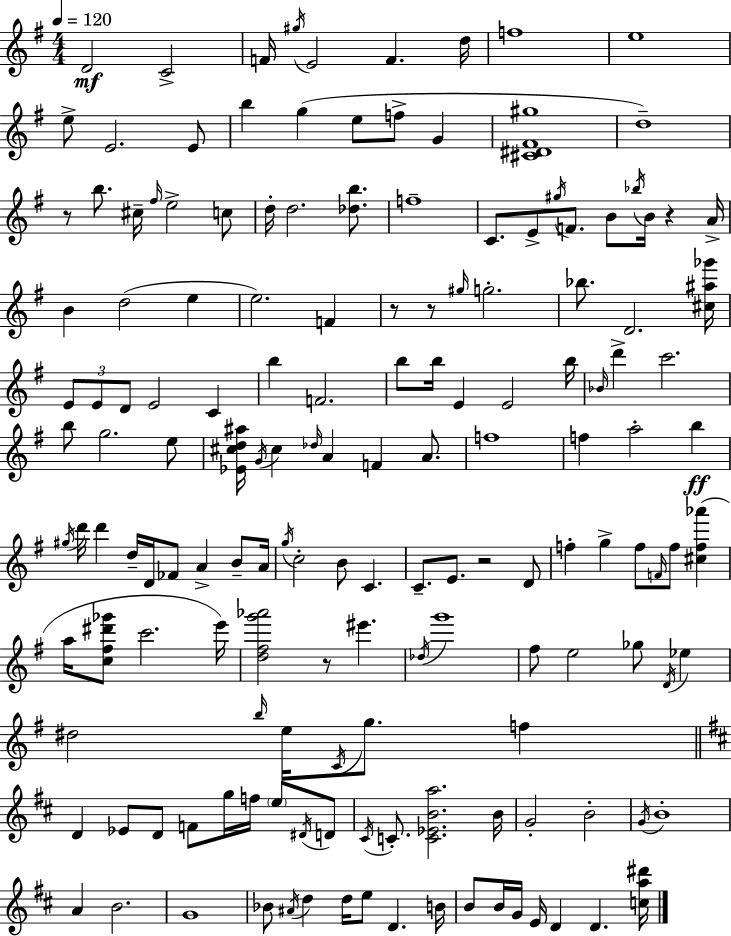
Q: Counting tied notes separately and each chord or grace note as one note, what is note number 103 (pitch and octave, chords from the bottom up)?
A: E#6